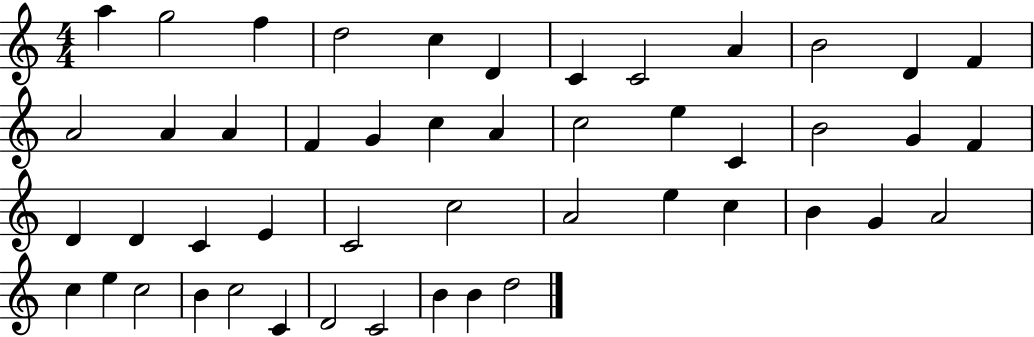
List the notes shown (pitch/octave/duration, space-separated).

A5/q G5/h F5/q D5/h C5/q D4/q C4/q C4/h A4/q B4/h D4/q F4/q A4/h A4/q A4/q F4/q G4/q C5/q A4/q C5/h E5/q C4/q B4/h G4/q F4/q D4/q D4/q C4/q E4/q C4/h C5/h A4/h E5/q C5/q B4/q G4/q A4/h C5/q E5/q C5/h B4/q C5/h C4/q D4/h C4/h B4/q B4/q D5/h